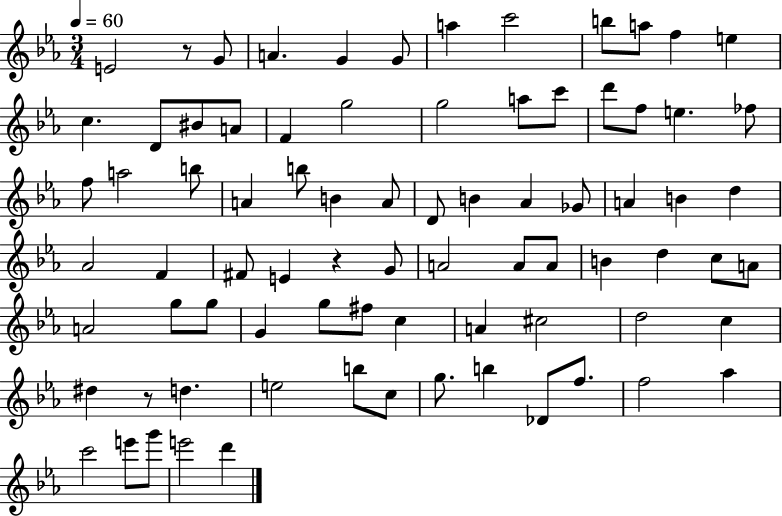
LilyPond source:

{
  \clef treble
  \numericTimeSignature
  \time 3/4
  \key ees \major
  \tempo 4 = 60
  e'2 r8 g'8 | a'4. g'4 g'8 | a''4 c'''2 | b''8 a''8 f''4 e''4 | \break c''4. d'8 bis'8 a'8 | f'4 g''2 | g''2 a''8 c'''8 | d'''8 f''8 e''4. fes''8 | \break f''8 a''2 b''8 | a'4 b''8 b'4 a'8 | d'8 b'4 aes'4 ges'8 | a'4 b'4 d''4 | \break aes'2 f'4 | fis'8 e'4 r4 g'8 | a'2 a'8 a'8 | b'4 d''4 c''8 a'8 | \break a'2 g''8 g''8 | g'4 g''8 fis''8 c''4 | a'4 cis''2 | d''2 c''4 | \break dis''4 r8 d''4. | e''2 b''8 c''8 | g''8. b''4 des'8 f''8. | f''2 aes''4 | \break c'''2 e'''8 g'''8 | e'''2 d'''4 | \bar "|."
}